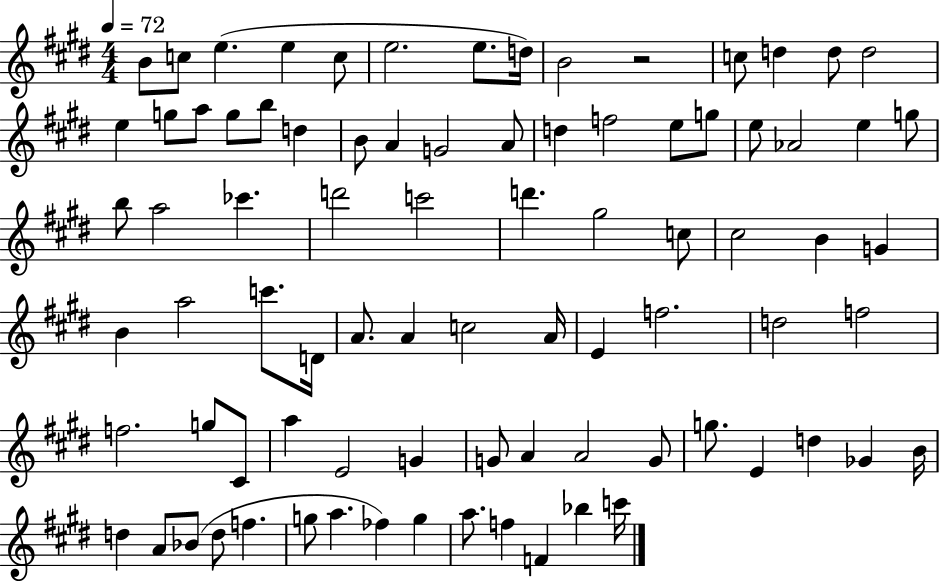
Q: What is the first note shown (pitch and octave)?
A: B4